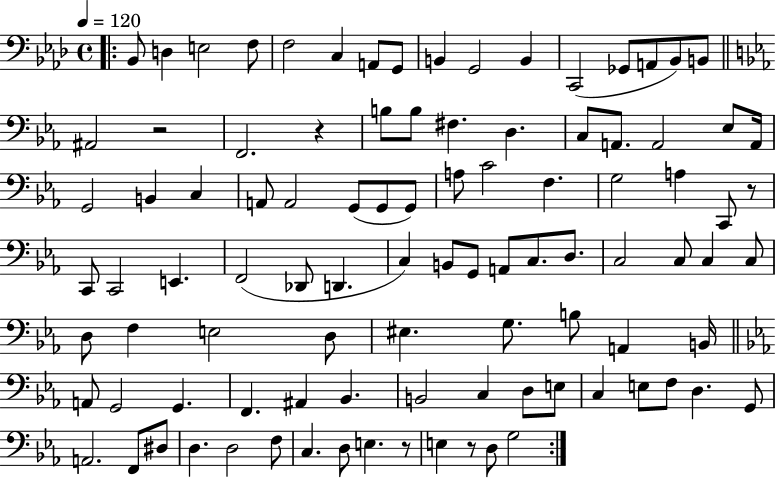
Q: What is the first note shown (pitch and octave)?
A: Bb2